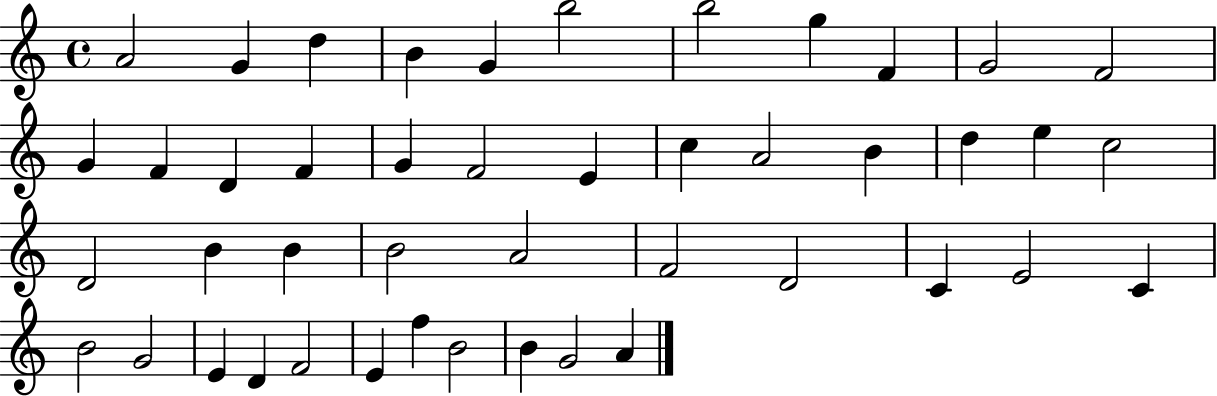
{
  \clef treble
  \time 4/4
  \defaultTimeSignature
  \key c \major
  a'2 g'4 d''4 | b'4 g'4 b''2 | b''2 g''4 f'4 | g'2 f'2 | \break g'4 f'4 d'4 f'4 | g'4 f'2 e'4 | c''4 a'2 b'4 | d''4 e''4 c''2 | \break d'2 b'4 b'4 | b'2 a'2 | f'2 d'2 | c'4 e'2 c'4 | \break b'2 g'2 | e'4 d'4 f'2 | e'4 f''4 b'2 | b'4 g'2 a'4 | \break \bar "|."
}